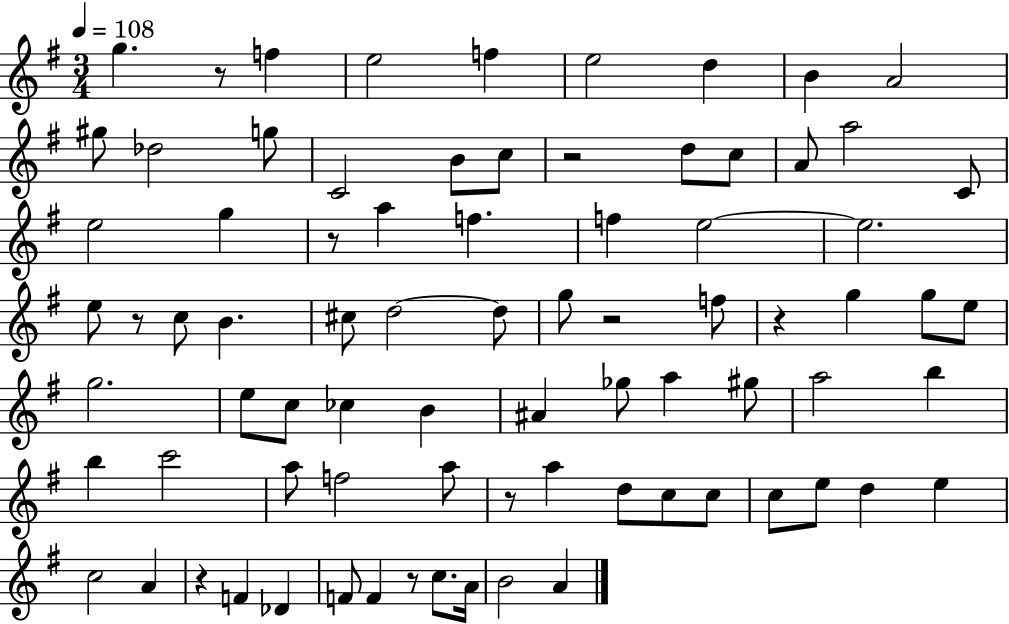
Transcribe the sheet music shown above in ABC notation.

X:1
T:
M:3/4
L:1/8
Q:1/4=108
K:G
g3 z =f2 | e4 =f2 | e4 d2 | B2 A4 |
^g _d4 =g | C4 B c | z4 d c | A a4 C |
e4 g2 | z a2 =f3 | =f2 e4- | e6 |
e z c B3 | ^c d4- d | g z4 =f | z2 g2 g e |
g6 | e c _c2 B2 | ^A2 _g =a2 ^g | a4 b2 |
b2 c'4 | a =f4 a | z a2 d c c | c e d2 e2 |
c4 A2 | z2 =F2 _D2 | =F =F2 z c3/2 A/2 | B4 A2 |]